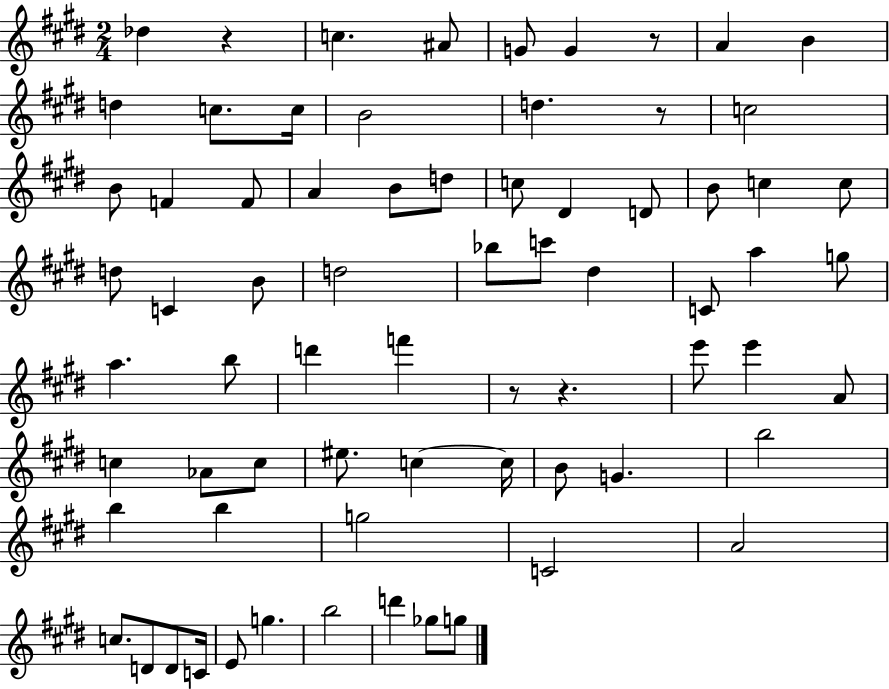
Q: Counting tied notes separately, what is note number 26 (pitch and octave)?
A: D5